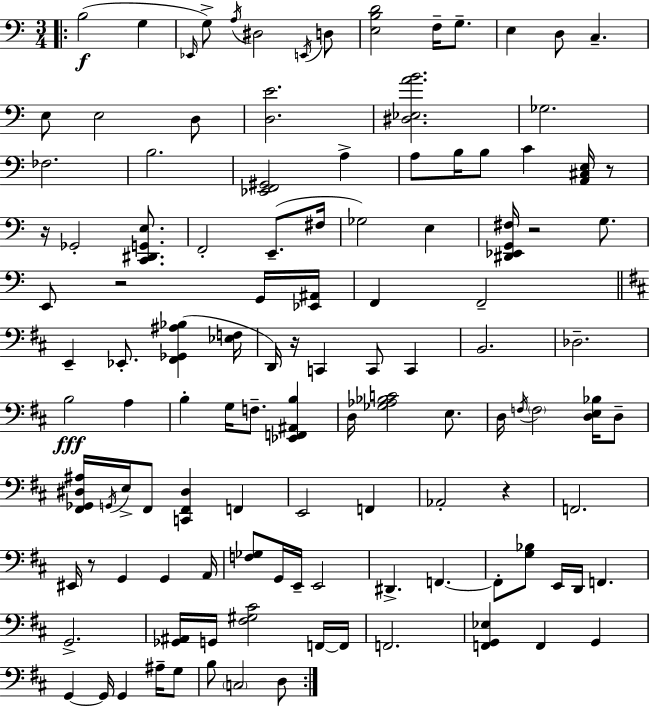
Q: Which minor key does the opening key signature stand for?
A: A minor